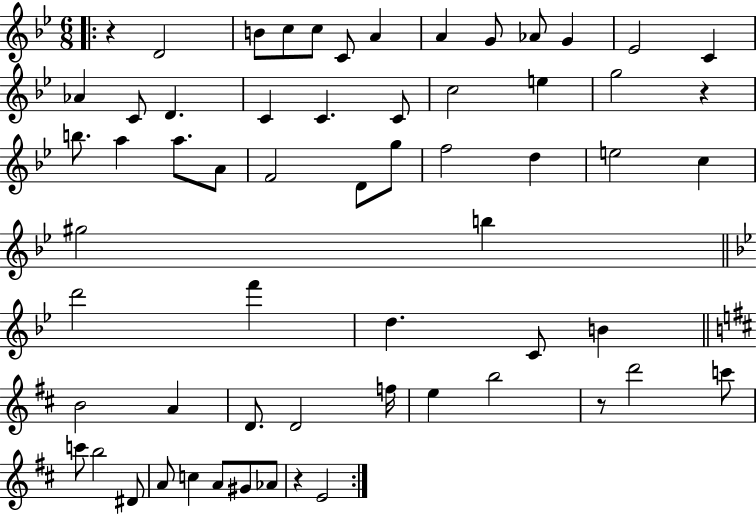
X:1
T:
M:6/8
L:1/8
K:Bb
|: z2 D4 | =B c c C A2 | A2 G _A G2 | E4 C2 |
_A2 C D3 | C2 C3 C | c4 =e2 | g4 z2 |
=b3/2 a2 a3/2 A | F4 D g | f4 d2 | =e4 c2 |
^g4 =b2 ||
K:Gm
d'4 f'2 | d3 C =B2 ||
K:D
B4 A2 | D3/2 D4 =f/2 | e2 b4 | z d'4 =c' |
=c' b4 ^D | A =c2 A ^G _A | z2 E4 :|